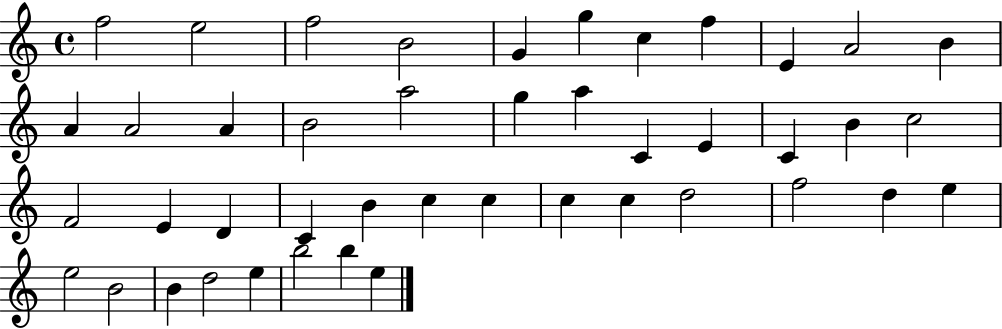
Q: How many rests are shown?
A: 0